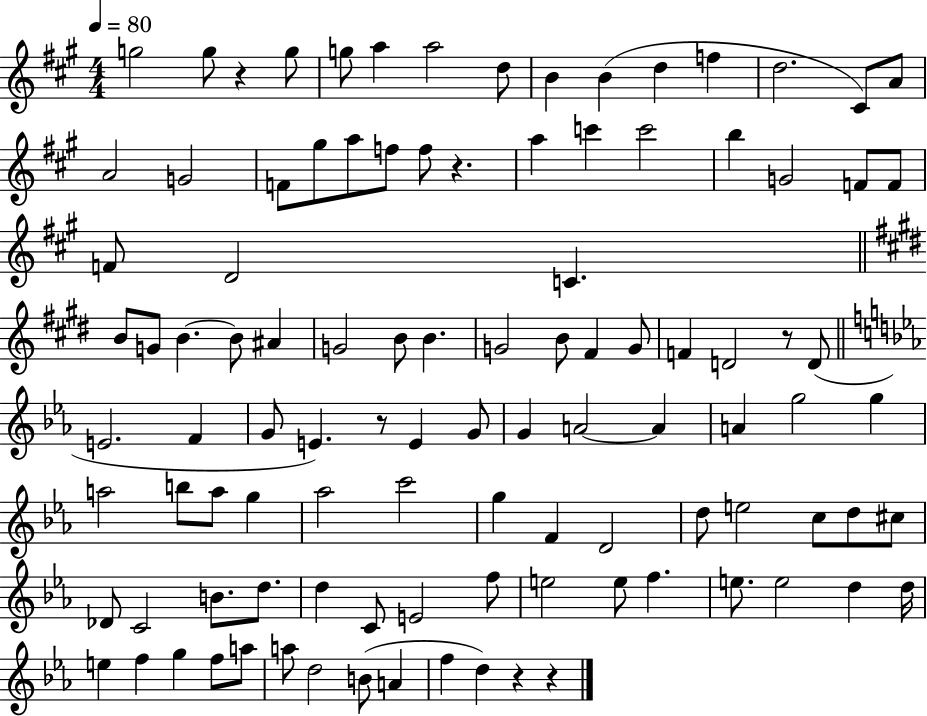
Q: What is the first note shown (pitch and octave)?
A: G5